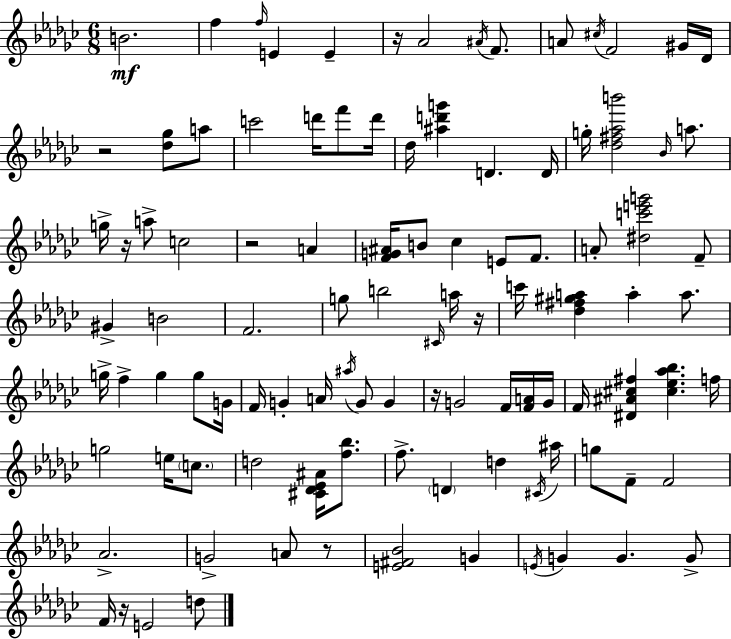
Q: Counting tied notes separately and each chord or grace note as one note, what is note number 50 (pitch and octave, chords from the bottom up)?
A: A5